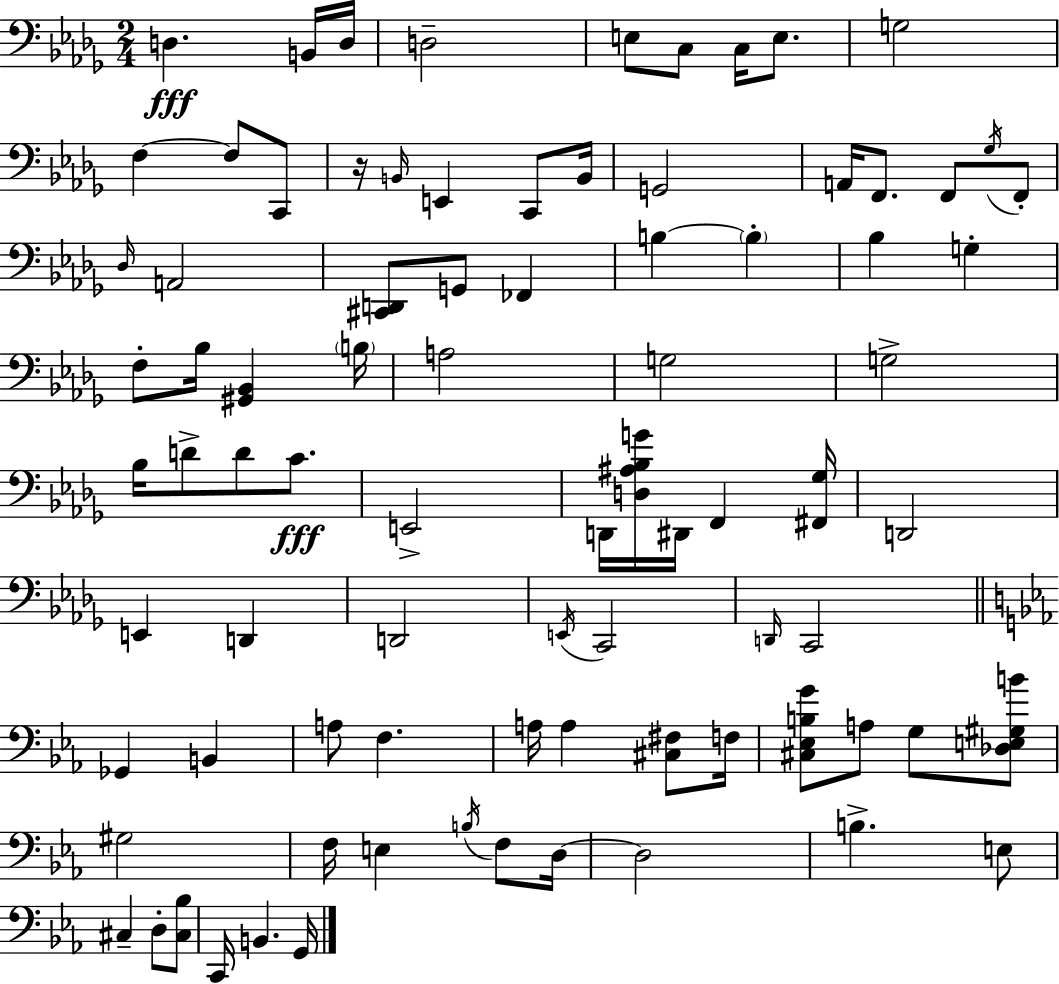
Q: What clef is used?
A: bass